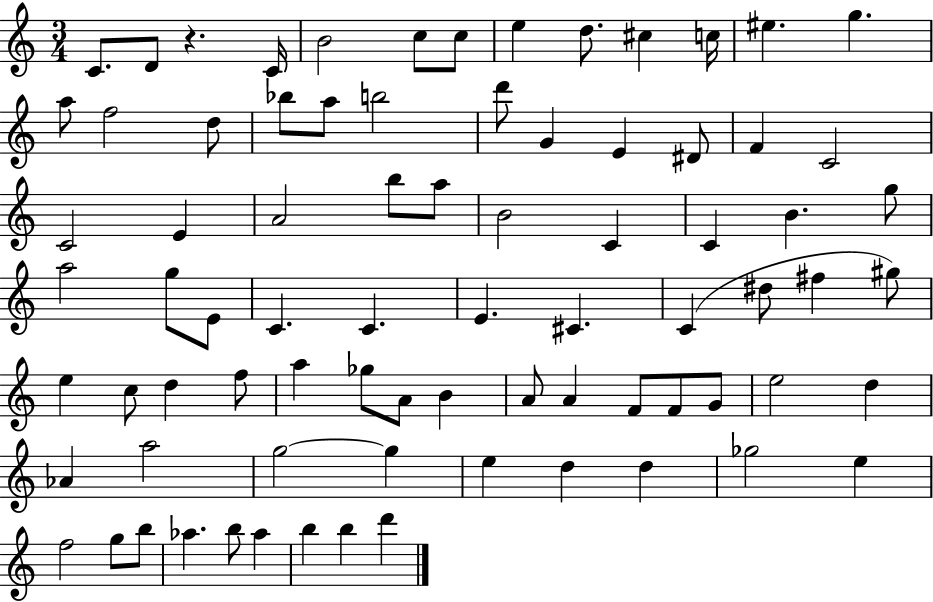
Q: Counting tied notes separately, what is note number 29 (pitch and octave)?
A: A5